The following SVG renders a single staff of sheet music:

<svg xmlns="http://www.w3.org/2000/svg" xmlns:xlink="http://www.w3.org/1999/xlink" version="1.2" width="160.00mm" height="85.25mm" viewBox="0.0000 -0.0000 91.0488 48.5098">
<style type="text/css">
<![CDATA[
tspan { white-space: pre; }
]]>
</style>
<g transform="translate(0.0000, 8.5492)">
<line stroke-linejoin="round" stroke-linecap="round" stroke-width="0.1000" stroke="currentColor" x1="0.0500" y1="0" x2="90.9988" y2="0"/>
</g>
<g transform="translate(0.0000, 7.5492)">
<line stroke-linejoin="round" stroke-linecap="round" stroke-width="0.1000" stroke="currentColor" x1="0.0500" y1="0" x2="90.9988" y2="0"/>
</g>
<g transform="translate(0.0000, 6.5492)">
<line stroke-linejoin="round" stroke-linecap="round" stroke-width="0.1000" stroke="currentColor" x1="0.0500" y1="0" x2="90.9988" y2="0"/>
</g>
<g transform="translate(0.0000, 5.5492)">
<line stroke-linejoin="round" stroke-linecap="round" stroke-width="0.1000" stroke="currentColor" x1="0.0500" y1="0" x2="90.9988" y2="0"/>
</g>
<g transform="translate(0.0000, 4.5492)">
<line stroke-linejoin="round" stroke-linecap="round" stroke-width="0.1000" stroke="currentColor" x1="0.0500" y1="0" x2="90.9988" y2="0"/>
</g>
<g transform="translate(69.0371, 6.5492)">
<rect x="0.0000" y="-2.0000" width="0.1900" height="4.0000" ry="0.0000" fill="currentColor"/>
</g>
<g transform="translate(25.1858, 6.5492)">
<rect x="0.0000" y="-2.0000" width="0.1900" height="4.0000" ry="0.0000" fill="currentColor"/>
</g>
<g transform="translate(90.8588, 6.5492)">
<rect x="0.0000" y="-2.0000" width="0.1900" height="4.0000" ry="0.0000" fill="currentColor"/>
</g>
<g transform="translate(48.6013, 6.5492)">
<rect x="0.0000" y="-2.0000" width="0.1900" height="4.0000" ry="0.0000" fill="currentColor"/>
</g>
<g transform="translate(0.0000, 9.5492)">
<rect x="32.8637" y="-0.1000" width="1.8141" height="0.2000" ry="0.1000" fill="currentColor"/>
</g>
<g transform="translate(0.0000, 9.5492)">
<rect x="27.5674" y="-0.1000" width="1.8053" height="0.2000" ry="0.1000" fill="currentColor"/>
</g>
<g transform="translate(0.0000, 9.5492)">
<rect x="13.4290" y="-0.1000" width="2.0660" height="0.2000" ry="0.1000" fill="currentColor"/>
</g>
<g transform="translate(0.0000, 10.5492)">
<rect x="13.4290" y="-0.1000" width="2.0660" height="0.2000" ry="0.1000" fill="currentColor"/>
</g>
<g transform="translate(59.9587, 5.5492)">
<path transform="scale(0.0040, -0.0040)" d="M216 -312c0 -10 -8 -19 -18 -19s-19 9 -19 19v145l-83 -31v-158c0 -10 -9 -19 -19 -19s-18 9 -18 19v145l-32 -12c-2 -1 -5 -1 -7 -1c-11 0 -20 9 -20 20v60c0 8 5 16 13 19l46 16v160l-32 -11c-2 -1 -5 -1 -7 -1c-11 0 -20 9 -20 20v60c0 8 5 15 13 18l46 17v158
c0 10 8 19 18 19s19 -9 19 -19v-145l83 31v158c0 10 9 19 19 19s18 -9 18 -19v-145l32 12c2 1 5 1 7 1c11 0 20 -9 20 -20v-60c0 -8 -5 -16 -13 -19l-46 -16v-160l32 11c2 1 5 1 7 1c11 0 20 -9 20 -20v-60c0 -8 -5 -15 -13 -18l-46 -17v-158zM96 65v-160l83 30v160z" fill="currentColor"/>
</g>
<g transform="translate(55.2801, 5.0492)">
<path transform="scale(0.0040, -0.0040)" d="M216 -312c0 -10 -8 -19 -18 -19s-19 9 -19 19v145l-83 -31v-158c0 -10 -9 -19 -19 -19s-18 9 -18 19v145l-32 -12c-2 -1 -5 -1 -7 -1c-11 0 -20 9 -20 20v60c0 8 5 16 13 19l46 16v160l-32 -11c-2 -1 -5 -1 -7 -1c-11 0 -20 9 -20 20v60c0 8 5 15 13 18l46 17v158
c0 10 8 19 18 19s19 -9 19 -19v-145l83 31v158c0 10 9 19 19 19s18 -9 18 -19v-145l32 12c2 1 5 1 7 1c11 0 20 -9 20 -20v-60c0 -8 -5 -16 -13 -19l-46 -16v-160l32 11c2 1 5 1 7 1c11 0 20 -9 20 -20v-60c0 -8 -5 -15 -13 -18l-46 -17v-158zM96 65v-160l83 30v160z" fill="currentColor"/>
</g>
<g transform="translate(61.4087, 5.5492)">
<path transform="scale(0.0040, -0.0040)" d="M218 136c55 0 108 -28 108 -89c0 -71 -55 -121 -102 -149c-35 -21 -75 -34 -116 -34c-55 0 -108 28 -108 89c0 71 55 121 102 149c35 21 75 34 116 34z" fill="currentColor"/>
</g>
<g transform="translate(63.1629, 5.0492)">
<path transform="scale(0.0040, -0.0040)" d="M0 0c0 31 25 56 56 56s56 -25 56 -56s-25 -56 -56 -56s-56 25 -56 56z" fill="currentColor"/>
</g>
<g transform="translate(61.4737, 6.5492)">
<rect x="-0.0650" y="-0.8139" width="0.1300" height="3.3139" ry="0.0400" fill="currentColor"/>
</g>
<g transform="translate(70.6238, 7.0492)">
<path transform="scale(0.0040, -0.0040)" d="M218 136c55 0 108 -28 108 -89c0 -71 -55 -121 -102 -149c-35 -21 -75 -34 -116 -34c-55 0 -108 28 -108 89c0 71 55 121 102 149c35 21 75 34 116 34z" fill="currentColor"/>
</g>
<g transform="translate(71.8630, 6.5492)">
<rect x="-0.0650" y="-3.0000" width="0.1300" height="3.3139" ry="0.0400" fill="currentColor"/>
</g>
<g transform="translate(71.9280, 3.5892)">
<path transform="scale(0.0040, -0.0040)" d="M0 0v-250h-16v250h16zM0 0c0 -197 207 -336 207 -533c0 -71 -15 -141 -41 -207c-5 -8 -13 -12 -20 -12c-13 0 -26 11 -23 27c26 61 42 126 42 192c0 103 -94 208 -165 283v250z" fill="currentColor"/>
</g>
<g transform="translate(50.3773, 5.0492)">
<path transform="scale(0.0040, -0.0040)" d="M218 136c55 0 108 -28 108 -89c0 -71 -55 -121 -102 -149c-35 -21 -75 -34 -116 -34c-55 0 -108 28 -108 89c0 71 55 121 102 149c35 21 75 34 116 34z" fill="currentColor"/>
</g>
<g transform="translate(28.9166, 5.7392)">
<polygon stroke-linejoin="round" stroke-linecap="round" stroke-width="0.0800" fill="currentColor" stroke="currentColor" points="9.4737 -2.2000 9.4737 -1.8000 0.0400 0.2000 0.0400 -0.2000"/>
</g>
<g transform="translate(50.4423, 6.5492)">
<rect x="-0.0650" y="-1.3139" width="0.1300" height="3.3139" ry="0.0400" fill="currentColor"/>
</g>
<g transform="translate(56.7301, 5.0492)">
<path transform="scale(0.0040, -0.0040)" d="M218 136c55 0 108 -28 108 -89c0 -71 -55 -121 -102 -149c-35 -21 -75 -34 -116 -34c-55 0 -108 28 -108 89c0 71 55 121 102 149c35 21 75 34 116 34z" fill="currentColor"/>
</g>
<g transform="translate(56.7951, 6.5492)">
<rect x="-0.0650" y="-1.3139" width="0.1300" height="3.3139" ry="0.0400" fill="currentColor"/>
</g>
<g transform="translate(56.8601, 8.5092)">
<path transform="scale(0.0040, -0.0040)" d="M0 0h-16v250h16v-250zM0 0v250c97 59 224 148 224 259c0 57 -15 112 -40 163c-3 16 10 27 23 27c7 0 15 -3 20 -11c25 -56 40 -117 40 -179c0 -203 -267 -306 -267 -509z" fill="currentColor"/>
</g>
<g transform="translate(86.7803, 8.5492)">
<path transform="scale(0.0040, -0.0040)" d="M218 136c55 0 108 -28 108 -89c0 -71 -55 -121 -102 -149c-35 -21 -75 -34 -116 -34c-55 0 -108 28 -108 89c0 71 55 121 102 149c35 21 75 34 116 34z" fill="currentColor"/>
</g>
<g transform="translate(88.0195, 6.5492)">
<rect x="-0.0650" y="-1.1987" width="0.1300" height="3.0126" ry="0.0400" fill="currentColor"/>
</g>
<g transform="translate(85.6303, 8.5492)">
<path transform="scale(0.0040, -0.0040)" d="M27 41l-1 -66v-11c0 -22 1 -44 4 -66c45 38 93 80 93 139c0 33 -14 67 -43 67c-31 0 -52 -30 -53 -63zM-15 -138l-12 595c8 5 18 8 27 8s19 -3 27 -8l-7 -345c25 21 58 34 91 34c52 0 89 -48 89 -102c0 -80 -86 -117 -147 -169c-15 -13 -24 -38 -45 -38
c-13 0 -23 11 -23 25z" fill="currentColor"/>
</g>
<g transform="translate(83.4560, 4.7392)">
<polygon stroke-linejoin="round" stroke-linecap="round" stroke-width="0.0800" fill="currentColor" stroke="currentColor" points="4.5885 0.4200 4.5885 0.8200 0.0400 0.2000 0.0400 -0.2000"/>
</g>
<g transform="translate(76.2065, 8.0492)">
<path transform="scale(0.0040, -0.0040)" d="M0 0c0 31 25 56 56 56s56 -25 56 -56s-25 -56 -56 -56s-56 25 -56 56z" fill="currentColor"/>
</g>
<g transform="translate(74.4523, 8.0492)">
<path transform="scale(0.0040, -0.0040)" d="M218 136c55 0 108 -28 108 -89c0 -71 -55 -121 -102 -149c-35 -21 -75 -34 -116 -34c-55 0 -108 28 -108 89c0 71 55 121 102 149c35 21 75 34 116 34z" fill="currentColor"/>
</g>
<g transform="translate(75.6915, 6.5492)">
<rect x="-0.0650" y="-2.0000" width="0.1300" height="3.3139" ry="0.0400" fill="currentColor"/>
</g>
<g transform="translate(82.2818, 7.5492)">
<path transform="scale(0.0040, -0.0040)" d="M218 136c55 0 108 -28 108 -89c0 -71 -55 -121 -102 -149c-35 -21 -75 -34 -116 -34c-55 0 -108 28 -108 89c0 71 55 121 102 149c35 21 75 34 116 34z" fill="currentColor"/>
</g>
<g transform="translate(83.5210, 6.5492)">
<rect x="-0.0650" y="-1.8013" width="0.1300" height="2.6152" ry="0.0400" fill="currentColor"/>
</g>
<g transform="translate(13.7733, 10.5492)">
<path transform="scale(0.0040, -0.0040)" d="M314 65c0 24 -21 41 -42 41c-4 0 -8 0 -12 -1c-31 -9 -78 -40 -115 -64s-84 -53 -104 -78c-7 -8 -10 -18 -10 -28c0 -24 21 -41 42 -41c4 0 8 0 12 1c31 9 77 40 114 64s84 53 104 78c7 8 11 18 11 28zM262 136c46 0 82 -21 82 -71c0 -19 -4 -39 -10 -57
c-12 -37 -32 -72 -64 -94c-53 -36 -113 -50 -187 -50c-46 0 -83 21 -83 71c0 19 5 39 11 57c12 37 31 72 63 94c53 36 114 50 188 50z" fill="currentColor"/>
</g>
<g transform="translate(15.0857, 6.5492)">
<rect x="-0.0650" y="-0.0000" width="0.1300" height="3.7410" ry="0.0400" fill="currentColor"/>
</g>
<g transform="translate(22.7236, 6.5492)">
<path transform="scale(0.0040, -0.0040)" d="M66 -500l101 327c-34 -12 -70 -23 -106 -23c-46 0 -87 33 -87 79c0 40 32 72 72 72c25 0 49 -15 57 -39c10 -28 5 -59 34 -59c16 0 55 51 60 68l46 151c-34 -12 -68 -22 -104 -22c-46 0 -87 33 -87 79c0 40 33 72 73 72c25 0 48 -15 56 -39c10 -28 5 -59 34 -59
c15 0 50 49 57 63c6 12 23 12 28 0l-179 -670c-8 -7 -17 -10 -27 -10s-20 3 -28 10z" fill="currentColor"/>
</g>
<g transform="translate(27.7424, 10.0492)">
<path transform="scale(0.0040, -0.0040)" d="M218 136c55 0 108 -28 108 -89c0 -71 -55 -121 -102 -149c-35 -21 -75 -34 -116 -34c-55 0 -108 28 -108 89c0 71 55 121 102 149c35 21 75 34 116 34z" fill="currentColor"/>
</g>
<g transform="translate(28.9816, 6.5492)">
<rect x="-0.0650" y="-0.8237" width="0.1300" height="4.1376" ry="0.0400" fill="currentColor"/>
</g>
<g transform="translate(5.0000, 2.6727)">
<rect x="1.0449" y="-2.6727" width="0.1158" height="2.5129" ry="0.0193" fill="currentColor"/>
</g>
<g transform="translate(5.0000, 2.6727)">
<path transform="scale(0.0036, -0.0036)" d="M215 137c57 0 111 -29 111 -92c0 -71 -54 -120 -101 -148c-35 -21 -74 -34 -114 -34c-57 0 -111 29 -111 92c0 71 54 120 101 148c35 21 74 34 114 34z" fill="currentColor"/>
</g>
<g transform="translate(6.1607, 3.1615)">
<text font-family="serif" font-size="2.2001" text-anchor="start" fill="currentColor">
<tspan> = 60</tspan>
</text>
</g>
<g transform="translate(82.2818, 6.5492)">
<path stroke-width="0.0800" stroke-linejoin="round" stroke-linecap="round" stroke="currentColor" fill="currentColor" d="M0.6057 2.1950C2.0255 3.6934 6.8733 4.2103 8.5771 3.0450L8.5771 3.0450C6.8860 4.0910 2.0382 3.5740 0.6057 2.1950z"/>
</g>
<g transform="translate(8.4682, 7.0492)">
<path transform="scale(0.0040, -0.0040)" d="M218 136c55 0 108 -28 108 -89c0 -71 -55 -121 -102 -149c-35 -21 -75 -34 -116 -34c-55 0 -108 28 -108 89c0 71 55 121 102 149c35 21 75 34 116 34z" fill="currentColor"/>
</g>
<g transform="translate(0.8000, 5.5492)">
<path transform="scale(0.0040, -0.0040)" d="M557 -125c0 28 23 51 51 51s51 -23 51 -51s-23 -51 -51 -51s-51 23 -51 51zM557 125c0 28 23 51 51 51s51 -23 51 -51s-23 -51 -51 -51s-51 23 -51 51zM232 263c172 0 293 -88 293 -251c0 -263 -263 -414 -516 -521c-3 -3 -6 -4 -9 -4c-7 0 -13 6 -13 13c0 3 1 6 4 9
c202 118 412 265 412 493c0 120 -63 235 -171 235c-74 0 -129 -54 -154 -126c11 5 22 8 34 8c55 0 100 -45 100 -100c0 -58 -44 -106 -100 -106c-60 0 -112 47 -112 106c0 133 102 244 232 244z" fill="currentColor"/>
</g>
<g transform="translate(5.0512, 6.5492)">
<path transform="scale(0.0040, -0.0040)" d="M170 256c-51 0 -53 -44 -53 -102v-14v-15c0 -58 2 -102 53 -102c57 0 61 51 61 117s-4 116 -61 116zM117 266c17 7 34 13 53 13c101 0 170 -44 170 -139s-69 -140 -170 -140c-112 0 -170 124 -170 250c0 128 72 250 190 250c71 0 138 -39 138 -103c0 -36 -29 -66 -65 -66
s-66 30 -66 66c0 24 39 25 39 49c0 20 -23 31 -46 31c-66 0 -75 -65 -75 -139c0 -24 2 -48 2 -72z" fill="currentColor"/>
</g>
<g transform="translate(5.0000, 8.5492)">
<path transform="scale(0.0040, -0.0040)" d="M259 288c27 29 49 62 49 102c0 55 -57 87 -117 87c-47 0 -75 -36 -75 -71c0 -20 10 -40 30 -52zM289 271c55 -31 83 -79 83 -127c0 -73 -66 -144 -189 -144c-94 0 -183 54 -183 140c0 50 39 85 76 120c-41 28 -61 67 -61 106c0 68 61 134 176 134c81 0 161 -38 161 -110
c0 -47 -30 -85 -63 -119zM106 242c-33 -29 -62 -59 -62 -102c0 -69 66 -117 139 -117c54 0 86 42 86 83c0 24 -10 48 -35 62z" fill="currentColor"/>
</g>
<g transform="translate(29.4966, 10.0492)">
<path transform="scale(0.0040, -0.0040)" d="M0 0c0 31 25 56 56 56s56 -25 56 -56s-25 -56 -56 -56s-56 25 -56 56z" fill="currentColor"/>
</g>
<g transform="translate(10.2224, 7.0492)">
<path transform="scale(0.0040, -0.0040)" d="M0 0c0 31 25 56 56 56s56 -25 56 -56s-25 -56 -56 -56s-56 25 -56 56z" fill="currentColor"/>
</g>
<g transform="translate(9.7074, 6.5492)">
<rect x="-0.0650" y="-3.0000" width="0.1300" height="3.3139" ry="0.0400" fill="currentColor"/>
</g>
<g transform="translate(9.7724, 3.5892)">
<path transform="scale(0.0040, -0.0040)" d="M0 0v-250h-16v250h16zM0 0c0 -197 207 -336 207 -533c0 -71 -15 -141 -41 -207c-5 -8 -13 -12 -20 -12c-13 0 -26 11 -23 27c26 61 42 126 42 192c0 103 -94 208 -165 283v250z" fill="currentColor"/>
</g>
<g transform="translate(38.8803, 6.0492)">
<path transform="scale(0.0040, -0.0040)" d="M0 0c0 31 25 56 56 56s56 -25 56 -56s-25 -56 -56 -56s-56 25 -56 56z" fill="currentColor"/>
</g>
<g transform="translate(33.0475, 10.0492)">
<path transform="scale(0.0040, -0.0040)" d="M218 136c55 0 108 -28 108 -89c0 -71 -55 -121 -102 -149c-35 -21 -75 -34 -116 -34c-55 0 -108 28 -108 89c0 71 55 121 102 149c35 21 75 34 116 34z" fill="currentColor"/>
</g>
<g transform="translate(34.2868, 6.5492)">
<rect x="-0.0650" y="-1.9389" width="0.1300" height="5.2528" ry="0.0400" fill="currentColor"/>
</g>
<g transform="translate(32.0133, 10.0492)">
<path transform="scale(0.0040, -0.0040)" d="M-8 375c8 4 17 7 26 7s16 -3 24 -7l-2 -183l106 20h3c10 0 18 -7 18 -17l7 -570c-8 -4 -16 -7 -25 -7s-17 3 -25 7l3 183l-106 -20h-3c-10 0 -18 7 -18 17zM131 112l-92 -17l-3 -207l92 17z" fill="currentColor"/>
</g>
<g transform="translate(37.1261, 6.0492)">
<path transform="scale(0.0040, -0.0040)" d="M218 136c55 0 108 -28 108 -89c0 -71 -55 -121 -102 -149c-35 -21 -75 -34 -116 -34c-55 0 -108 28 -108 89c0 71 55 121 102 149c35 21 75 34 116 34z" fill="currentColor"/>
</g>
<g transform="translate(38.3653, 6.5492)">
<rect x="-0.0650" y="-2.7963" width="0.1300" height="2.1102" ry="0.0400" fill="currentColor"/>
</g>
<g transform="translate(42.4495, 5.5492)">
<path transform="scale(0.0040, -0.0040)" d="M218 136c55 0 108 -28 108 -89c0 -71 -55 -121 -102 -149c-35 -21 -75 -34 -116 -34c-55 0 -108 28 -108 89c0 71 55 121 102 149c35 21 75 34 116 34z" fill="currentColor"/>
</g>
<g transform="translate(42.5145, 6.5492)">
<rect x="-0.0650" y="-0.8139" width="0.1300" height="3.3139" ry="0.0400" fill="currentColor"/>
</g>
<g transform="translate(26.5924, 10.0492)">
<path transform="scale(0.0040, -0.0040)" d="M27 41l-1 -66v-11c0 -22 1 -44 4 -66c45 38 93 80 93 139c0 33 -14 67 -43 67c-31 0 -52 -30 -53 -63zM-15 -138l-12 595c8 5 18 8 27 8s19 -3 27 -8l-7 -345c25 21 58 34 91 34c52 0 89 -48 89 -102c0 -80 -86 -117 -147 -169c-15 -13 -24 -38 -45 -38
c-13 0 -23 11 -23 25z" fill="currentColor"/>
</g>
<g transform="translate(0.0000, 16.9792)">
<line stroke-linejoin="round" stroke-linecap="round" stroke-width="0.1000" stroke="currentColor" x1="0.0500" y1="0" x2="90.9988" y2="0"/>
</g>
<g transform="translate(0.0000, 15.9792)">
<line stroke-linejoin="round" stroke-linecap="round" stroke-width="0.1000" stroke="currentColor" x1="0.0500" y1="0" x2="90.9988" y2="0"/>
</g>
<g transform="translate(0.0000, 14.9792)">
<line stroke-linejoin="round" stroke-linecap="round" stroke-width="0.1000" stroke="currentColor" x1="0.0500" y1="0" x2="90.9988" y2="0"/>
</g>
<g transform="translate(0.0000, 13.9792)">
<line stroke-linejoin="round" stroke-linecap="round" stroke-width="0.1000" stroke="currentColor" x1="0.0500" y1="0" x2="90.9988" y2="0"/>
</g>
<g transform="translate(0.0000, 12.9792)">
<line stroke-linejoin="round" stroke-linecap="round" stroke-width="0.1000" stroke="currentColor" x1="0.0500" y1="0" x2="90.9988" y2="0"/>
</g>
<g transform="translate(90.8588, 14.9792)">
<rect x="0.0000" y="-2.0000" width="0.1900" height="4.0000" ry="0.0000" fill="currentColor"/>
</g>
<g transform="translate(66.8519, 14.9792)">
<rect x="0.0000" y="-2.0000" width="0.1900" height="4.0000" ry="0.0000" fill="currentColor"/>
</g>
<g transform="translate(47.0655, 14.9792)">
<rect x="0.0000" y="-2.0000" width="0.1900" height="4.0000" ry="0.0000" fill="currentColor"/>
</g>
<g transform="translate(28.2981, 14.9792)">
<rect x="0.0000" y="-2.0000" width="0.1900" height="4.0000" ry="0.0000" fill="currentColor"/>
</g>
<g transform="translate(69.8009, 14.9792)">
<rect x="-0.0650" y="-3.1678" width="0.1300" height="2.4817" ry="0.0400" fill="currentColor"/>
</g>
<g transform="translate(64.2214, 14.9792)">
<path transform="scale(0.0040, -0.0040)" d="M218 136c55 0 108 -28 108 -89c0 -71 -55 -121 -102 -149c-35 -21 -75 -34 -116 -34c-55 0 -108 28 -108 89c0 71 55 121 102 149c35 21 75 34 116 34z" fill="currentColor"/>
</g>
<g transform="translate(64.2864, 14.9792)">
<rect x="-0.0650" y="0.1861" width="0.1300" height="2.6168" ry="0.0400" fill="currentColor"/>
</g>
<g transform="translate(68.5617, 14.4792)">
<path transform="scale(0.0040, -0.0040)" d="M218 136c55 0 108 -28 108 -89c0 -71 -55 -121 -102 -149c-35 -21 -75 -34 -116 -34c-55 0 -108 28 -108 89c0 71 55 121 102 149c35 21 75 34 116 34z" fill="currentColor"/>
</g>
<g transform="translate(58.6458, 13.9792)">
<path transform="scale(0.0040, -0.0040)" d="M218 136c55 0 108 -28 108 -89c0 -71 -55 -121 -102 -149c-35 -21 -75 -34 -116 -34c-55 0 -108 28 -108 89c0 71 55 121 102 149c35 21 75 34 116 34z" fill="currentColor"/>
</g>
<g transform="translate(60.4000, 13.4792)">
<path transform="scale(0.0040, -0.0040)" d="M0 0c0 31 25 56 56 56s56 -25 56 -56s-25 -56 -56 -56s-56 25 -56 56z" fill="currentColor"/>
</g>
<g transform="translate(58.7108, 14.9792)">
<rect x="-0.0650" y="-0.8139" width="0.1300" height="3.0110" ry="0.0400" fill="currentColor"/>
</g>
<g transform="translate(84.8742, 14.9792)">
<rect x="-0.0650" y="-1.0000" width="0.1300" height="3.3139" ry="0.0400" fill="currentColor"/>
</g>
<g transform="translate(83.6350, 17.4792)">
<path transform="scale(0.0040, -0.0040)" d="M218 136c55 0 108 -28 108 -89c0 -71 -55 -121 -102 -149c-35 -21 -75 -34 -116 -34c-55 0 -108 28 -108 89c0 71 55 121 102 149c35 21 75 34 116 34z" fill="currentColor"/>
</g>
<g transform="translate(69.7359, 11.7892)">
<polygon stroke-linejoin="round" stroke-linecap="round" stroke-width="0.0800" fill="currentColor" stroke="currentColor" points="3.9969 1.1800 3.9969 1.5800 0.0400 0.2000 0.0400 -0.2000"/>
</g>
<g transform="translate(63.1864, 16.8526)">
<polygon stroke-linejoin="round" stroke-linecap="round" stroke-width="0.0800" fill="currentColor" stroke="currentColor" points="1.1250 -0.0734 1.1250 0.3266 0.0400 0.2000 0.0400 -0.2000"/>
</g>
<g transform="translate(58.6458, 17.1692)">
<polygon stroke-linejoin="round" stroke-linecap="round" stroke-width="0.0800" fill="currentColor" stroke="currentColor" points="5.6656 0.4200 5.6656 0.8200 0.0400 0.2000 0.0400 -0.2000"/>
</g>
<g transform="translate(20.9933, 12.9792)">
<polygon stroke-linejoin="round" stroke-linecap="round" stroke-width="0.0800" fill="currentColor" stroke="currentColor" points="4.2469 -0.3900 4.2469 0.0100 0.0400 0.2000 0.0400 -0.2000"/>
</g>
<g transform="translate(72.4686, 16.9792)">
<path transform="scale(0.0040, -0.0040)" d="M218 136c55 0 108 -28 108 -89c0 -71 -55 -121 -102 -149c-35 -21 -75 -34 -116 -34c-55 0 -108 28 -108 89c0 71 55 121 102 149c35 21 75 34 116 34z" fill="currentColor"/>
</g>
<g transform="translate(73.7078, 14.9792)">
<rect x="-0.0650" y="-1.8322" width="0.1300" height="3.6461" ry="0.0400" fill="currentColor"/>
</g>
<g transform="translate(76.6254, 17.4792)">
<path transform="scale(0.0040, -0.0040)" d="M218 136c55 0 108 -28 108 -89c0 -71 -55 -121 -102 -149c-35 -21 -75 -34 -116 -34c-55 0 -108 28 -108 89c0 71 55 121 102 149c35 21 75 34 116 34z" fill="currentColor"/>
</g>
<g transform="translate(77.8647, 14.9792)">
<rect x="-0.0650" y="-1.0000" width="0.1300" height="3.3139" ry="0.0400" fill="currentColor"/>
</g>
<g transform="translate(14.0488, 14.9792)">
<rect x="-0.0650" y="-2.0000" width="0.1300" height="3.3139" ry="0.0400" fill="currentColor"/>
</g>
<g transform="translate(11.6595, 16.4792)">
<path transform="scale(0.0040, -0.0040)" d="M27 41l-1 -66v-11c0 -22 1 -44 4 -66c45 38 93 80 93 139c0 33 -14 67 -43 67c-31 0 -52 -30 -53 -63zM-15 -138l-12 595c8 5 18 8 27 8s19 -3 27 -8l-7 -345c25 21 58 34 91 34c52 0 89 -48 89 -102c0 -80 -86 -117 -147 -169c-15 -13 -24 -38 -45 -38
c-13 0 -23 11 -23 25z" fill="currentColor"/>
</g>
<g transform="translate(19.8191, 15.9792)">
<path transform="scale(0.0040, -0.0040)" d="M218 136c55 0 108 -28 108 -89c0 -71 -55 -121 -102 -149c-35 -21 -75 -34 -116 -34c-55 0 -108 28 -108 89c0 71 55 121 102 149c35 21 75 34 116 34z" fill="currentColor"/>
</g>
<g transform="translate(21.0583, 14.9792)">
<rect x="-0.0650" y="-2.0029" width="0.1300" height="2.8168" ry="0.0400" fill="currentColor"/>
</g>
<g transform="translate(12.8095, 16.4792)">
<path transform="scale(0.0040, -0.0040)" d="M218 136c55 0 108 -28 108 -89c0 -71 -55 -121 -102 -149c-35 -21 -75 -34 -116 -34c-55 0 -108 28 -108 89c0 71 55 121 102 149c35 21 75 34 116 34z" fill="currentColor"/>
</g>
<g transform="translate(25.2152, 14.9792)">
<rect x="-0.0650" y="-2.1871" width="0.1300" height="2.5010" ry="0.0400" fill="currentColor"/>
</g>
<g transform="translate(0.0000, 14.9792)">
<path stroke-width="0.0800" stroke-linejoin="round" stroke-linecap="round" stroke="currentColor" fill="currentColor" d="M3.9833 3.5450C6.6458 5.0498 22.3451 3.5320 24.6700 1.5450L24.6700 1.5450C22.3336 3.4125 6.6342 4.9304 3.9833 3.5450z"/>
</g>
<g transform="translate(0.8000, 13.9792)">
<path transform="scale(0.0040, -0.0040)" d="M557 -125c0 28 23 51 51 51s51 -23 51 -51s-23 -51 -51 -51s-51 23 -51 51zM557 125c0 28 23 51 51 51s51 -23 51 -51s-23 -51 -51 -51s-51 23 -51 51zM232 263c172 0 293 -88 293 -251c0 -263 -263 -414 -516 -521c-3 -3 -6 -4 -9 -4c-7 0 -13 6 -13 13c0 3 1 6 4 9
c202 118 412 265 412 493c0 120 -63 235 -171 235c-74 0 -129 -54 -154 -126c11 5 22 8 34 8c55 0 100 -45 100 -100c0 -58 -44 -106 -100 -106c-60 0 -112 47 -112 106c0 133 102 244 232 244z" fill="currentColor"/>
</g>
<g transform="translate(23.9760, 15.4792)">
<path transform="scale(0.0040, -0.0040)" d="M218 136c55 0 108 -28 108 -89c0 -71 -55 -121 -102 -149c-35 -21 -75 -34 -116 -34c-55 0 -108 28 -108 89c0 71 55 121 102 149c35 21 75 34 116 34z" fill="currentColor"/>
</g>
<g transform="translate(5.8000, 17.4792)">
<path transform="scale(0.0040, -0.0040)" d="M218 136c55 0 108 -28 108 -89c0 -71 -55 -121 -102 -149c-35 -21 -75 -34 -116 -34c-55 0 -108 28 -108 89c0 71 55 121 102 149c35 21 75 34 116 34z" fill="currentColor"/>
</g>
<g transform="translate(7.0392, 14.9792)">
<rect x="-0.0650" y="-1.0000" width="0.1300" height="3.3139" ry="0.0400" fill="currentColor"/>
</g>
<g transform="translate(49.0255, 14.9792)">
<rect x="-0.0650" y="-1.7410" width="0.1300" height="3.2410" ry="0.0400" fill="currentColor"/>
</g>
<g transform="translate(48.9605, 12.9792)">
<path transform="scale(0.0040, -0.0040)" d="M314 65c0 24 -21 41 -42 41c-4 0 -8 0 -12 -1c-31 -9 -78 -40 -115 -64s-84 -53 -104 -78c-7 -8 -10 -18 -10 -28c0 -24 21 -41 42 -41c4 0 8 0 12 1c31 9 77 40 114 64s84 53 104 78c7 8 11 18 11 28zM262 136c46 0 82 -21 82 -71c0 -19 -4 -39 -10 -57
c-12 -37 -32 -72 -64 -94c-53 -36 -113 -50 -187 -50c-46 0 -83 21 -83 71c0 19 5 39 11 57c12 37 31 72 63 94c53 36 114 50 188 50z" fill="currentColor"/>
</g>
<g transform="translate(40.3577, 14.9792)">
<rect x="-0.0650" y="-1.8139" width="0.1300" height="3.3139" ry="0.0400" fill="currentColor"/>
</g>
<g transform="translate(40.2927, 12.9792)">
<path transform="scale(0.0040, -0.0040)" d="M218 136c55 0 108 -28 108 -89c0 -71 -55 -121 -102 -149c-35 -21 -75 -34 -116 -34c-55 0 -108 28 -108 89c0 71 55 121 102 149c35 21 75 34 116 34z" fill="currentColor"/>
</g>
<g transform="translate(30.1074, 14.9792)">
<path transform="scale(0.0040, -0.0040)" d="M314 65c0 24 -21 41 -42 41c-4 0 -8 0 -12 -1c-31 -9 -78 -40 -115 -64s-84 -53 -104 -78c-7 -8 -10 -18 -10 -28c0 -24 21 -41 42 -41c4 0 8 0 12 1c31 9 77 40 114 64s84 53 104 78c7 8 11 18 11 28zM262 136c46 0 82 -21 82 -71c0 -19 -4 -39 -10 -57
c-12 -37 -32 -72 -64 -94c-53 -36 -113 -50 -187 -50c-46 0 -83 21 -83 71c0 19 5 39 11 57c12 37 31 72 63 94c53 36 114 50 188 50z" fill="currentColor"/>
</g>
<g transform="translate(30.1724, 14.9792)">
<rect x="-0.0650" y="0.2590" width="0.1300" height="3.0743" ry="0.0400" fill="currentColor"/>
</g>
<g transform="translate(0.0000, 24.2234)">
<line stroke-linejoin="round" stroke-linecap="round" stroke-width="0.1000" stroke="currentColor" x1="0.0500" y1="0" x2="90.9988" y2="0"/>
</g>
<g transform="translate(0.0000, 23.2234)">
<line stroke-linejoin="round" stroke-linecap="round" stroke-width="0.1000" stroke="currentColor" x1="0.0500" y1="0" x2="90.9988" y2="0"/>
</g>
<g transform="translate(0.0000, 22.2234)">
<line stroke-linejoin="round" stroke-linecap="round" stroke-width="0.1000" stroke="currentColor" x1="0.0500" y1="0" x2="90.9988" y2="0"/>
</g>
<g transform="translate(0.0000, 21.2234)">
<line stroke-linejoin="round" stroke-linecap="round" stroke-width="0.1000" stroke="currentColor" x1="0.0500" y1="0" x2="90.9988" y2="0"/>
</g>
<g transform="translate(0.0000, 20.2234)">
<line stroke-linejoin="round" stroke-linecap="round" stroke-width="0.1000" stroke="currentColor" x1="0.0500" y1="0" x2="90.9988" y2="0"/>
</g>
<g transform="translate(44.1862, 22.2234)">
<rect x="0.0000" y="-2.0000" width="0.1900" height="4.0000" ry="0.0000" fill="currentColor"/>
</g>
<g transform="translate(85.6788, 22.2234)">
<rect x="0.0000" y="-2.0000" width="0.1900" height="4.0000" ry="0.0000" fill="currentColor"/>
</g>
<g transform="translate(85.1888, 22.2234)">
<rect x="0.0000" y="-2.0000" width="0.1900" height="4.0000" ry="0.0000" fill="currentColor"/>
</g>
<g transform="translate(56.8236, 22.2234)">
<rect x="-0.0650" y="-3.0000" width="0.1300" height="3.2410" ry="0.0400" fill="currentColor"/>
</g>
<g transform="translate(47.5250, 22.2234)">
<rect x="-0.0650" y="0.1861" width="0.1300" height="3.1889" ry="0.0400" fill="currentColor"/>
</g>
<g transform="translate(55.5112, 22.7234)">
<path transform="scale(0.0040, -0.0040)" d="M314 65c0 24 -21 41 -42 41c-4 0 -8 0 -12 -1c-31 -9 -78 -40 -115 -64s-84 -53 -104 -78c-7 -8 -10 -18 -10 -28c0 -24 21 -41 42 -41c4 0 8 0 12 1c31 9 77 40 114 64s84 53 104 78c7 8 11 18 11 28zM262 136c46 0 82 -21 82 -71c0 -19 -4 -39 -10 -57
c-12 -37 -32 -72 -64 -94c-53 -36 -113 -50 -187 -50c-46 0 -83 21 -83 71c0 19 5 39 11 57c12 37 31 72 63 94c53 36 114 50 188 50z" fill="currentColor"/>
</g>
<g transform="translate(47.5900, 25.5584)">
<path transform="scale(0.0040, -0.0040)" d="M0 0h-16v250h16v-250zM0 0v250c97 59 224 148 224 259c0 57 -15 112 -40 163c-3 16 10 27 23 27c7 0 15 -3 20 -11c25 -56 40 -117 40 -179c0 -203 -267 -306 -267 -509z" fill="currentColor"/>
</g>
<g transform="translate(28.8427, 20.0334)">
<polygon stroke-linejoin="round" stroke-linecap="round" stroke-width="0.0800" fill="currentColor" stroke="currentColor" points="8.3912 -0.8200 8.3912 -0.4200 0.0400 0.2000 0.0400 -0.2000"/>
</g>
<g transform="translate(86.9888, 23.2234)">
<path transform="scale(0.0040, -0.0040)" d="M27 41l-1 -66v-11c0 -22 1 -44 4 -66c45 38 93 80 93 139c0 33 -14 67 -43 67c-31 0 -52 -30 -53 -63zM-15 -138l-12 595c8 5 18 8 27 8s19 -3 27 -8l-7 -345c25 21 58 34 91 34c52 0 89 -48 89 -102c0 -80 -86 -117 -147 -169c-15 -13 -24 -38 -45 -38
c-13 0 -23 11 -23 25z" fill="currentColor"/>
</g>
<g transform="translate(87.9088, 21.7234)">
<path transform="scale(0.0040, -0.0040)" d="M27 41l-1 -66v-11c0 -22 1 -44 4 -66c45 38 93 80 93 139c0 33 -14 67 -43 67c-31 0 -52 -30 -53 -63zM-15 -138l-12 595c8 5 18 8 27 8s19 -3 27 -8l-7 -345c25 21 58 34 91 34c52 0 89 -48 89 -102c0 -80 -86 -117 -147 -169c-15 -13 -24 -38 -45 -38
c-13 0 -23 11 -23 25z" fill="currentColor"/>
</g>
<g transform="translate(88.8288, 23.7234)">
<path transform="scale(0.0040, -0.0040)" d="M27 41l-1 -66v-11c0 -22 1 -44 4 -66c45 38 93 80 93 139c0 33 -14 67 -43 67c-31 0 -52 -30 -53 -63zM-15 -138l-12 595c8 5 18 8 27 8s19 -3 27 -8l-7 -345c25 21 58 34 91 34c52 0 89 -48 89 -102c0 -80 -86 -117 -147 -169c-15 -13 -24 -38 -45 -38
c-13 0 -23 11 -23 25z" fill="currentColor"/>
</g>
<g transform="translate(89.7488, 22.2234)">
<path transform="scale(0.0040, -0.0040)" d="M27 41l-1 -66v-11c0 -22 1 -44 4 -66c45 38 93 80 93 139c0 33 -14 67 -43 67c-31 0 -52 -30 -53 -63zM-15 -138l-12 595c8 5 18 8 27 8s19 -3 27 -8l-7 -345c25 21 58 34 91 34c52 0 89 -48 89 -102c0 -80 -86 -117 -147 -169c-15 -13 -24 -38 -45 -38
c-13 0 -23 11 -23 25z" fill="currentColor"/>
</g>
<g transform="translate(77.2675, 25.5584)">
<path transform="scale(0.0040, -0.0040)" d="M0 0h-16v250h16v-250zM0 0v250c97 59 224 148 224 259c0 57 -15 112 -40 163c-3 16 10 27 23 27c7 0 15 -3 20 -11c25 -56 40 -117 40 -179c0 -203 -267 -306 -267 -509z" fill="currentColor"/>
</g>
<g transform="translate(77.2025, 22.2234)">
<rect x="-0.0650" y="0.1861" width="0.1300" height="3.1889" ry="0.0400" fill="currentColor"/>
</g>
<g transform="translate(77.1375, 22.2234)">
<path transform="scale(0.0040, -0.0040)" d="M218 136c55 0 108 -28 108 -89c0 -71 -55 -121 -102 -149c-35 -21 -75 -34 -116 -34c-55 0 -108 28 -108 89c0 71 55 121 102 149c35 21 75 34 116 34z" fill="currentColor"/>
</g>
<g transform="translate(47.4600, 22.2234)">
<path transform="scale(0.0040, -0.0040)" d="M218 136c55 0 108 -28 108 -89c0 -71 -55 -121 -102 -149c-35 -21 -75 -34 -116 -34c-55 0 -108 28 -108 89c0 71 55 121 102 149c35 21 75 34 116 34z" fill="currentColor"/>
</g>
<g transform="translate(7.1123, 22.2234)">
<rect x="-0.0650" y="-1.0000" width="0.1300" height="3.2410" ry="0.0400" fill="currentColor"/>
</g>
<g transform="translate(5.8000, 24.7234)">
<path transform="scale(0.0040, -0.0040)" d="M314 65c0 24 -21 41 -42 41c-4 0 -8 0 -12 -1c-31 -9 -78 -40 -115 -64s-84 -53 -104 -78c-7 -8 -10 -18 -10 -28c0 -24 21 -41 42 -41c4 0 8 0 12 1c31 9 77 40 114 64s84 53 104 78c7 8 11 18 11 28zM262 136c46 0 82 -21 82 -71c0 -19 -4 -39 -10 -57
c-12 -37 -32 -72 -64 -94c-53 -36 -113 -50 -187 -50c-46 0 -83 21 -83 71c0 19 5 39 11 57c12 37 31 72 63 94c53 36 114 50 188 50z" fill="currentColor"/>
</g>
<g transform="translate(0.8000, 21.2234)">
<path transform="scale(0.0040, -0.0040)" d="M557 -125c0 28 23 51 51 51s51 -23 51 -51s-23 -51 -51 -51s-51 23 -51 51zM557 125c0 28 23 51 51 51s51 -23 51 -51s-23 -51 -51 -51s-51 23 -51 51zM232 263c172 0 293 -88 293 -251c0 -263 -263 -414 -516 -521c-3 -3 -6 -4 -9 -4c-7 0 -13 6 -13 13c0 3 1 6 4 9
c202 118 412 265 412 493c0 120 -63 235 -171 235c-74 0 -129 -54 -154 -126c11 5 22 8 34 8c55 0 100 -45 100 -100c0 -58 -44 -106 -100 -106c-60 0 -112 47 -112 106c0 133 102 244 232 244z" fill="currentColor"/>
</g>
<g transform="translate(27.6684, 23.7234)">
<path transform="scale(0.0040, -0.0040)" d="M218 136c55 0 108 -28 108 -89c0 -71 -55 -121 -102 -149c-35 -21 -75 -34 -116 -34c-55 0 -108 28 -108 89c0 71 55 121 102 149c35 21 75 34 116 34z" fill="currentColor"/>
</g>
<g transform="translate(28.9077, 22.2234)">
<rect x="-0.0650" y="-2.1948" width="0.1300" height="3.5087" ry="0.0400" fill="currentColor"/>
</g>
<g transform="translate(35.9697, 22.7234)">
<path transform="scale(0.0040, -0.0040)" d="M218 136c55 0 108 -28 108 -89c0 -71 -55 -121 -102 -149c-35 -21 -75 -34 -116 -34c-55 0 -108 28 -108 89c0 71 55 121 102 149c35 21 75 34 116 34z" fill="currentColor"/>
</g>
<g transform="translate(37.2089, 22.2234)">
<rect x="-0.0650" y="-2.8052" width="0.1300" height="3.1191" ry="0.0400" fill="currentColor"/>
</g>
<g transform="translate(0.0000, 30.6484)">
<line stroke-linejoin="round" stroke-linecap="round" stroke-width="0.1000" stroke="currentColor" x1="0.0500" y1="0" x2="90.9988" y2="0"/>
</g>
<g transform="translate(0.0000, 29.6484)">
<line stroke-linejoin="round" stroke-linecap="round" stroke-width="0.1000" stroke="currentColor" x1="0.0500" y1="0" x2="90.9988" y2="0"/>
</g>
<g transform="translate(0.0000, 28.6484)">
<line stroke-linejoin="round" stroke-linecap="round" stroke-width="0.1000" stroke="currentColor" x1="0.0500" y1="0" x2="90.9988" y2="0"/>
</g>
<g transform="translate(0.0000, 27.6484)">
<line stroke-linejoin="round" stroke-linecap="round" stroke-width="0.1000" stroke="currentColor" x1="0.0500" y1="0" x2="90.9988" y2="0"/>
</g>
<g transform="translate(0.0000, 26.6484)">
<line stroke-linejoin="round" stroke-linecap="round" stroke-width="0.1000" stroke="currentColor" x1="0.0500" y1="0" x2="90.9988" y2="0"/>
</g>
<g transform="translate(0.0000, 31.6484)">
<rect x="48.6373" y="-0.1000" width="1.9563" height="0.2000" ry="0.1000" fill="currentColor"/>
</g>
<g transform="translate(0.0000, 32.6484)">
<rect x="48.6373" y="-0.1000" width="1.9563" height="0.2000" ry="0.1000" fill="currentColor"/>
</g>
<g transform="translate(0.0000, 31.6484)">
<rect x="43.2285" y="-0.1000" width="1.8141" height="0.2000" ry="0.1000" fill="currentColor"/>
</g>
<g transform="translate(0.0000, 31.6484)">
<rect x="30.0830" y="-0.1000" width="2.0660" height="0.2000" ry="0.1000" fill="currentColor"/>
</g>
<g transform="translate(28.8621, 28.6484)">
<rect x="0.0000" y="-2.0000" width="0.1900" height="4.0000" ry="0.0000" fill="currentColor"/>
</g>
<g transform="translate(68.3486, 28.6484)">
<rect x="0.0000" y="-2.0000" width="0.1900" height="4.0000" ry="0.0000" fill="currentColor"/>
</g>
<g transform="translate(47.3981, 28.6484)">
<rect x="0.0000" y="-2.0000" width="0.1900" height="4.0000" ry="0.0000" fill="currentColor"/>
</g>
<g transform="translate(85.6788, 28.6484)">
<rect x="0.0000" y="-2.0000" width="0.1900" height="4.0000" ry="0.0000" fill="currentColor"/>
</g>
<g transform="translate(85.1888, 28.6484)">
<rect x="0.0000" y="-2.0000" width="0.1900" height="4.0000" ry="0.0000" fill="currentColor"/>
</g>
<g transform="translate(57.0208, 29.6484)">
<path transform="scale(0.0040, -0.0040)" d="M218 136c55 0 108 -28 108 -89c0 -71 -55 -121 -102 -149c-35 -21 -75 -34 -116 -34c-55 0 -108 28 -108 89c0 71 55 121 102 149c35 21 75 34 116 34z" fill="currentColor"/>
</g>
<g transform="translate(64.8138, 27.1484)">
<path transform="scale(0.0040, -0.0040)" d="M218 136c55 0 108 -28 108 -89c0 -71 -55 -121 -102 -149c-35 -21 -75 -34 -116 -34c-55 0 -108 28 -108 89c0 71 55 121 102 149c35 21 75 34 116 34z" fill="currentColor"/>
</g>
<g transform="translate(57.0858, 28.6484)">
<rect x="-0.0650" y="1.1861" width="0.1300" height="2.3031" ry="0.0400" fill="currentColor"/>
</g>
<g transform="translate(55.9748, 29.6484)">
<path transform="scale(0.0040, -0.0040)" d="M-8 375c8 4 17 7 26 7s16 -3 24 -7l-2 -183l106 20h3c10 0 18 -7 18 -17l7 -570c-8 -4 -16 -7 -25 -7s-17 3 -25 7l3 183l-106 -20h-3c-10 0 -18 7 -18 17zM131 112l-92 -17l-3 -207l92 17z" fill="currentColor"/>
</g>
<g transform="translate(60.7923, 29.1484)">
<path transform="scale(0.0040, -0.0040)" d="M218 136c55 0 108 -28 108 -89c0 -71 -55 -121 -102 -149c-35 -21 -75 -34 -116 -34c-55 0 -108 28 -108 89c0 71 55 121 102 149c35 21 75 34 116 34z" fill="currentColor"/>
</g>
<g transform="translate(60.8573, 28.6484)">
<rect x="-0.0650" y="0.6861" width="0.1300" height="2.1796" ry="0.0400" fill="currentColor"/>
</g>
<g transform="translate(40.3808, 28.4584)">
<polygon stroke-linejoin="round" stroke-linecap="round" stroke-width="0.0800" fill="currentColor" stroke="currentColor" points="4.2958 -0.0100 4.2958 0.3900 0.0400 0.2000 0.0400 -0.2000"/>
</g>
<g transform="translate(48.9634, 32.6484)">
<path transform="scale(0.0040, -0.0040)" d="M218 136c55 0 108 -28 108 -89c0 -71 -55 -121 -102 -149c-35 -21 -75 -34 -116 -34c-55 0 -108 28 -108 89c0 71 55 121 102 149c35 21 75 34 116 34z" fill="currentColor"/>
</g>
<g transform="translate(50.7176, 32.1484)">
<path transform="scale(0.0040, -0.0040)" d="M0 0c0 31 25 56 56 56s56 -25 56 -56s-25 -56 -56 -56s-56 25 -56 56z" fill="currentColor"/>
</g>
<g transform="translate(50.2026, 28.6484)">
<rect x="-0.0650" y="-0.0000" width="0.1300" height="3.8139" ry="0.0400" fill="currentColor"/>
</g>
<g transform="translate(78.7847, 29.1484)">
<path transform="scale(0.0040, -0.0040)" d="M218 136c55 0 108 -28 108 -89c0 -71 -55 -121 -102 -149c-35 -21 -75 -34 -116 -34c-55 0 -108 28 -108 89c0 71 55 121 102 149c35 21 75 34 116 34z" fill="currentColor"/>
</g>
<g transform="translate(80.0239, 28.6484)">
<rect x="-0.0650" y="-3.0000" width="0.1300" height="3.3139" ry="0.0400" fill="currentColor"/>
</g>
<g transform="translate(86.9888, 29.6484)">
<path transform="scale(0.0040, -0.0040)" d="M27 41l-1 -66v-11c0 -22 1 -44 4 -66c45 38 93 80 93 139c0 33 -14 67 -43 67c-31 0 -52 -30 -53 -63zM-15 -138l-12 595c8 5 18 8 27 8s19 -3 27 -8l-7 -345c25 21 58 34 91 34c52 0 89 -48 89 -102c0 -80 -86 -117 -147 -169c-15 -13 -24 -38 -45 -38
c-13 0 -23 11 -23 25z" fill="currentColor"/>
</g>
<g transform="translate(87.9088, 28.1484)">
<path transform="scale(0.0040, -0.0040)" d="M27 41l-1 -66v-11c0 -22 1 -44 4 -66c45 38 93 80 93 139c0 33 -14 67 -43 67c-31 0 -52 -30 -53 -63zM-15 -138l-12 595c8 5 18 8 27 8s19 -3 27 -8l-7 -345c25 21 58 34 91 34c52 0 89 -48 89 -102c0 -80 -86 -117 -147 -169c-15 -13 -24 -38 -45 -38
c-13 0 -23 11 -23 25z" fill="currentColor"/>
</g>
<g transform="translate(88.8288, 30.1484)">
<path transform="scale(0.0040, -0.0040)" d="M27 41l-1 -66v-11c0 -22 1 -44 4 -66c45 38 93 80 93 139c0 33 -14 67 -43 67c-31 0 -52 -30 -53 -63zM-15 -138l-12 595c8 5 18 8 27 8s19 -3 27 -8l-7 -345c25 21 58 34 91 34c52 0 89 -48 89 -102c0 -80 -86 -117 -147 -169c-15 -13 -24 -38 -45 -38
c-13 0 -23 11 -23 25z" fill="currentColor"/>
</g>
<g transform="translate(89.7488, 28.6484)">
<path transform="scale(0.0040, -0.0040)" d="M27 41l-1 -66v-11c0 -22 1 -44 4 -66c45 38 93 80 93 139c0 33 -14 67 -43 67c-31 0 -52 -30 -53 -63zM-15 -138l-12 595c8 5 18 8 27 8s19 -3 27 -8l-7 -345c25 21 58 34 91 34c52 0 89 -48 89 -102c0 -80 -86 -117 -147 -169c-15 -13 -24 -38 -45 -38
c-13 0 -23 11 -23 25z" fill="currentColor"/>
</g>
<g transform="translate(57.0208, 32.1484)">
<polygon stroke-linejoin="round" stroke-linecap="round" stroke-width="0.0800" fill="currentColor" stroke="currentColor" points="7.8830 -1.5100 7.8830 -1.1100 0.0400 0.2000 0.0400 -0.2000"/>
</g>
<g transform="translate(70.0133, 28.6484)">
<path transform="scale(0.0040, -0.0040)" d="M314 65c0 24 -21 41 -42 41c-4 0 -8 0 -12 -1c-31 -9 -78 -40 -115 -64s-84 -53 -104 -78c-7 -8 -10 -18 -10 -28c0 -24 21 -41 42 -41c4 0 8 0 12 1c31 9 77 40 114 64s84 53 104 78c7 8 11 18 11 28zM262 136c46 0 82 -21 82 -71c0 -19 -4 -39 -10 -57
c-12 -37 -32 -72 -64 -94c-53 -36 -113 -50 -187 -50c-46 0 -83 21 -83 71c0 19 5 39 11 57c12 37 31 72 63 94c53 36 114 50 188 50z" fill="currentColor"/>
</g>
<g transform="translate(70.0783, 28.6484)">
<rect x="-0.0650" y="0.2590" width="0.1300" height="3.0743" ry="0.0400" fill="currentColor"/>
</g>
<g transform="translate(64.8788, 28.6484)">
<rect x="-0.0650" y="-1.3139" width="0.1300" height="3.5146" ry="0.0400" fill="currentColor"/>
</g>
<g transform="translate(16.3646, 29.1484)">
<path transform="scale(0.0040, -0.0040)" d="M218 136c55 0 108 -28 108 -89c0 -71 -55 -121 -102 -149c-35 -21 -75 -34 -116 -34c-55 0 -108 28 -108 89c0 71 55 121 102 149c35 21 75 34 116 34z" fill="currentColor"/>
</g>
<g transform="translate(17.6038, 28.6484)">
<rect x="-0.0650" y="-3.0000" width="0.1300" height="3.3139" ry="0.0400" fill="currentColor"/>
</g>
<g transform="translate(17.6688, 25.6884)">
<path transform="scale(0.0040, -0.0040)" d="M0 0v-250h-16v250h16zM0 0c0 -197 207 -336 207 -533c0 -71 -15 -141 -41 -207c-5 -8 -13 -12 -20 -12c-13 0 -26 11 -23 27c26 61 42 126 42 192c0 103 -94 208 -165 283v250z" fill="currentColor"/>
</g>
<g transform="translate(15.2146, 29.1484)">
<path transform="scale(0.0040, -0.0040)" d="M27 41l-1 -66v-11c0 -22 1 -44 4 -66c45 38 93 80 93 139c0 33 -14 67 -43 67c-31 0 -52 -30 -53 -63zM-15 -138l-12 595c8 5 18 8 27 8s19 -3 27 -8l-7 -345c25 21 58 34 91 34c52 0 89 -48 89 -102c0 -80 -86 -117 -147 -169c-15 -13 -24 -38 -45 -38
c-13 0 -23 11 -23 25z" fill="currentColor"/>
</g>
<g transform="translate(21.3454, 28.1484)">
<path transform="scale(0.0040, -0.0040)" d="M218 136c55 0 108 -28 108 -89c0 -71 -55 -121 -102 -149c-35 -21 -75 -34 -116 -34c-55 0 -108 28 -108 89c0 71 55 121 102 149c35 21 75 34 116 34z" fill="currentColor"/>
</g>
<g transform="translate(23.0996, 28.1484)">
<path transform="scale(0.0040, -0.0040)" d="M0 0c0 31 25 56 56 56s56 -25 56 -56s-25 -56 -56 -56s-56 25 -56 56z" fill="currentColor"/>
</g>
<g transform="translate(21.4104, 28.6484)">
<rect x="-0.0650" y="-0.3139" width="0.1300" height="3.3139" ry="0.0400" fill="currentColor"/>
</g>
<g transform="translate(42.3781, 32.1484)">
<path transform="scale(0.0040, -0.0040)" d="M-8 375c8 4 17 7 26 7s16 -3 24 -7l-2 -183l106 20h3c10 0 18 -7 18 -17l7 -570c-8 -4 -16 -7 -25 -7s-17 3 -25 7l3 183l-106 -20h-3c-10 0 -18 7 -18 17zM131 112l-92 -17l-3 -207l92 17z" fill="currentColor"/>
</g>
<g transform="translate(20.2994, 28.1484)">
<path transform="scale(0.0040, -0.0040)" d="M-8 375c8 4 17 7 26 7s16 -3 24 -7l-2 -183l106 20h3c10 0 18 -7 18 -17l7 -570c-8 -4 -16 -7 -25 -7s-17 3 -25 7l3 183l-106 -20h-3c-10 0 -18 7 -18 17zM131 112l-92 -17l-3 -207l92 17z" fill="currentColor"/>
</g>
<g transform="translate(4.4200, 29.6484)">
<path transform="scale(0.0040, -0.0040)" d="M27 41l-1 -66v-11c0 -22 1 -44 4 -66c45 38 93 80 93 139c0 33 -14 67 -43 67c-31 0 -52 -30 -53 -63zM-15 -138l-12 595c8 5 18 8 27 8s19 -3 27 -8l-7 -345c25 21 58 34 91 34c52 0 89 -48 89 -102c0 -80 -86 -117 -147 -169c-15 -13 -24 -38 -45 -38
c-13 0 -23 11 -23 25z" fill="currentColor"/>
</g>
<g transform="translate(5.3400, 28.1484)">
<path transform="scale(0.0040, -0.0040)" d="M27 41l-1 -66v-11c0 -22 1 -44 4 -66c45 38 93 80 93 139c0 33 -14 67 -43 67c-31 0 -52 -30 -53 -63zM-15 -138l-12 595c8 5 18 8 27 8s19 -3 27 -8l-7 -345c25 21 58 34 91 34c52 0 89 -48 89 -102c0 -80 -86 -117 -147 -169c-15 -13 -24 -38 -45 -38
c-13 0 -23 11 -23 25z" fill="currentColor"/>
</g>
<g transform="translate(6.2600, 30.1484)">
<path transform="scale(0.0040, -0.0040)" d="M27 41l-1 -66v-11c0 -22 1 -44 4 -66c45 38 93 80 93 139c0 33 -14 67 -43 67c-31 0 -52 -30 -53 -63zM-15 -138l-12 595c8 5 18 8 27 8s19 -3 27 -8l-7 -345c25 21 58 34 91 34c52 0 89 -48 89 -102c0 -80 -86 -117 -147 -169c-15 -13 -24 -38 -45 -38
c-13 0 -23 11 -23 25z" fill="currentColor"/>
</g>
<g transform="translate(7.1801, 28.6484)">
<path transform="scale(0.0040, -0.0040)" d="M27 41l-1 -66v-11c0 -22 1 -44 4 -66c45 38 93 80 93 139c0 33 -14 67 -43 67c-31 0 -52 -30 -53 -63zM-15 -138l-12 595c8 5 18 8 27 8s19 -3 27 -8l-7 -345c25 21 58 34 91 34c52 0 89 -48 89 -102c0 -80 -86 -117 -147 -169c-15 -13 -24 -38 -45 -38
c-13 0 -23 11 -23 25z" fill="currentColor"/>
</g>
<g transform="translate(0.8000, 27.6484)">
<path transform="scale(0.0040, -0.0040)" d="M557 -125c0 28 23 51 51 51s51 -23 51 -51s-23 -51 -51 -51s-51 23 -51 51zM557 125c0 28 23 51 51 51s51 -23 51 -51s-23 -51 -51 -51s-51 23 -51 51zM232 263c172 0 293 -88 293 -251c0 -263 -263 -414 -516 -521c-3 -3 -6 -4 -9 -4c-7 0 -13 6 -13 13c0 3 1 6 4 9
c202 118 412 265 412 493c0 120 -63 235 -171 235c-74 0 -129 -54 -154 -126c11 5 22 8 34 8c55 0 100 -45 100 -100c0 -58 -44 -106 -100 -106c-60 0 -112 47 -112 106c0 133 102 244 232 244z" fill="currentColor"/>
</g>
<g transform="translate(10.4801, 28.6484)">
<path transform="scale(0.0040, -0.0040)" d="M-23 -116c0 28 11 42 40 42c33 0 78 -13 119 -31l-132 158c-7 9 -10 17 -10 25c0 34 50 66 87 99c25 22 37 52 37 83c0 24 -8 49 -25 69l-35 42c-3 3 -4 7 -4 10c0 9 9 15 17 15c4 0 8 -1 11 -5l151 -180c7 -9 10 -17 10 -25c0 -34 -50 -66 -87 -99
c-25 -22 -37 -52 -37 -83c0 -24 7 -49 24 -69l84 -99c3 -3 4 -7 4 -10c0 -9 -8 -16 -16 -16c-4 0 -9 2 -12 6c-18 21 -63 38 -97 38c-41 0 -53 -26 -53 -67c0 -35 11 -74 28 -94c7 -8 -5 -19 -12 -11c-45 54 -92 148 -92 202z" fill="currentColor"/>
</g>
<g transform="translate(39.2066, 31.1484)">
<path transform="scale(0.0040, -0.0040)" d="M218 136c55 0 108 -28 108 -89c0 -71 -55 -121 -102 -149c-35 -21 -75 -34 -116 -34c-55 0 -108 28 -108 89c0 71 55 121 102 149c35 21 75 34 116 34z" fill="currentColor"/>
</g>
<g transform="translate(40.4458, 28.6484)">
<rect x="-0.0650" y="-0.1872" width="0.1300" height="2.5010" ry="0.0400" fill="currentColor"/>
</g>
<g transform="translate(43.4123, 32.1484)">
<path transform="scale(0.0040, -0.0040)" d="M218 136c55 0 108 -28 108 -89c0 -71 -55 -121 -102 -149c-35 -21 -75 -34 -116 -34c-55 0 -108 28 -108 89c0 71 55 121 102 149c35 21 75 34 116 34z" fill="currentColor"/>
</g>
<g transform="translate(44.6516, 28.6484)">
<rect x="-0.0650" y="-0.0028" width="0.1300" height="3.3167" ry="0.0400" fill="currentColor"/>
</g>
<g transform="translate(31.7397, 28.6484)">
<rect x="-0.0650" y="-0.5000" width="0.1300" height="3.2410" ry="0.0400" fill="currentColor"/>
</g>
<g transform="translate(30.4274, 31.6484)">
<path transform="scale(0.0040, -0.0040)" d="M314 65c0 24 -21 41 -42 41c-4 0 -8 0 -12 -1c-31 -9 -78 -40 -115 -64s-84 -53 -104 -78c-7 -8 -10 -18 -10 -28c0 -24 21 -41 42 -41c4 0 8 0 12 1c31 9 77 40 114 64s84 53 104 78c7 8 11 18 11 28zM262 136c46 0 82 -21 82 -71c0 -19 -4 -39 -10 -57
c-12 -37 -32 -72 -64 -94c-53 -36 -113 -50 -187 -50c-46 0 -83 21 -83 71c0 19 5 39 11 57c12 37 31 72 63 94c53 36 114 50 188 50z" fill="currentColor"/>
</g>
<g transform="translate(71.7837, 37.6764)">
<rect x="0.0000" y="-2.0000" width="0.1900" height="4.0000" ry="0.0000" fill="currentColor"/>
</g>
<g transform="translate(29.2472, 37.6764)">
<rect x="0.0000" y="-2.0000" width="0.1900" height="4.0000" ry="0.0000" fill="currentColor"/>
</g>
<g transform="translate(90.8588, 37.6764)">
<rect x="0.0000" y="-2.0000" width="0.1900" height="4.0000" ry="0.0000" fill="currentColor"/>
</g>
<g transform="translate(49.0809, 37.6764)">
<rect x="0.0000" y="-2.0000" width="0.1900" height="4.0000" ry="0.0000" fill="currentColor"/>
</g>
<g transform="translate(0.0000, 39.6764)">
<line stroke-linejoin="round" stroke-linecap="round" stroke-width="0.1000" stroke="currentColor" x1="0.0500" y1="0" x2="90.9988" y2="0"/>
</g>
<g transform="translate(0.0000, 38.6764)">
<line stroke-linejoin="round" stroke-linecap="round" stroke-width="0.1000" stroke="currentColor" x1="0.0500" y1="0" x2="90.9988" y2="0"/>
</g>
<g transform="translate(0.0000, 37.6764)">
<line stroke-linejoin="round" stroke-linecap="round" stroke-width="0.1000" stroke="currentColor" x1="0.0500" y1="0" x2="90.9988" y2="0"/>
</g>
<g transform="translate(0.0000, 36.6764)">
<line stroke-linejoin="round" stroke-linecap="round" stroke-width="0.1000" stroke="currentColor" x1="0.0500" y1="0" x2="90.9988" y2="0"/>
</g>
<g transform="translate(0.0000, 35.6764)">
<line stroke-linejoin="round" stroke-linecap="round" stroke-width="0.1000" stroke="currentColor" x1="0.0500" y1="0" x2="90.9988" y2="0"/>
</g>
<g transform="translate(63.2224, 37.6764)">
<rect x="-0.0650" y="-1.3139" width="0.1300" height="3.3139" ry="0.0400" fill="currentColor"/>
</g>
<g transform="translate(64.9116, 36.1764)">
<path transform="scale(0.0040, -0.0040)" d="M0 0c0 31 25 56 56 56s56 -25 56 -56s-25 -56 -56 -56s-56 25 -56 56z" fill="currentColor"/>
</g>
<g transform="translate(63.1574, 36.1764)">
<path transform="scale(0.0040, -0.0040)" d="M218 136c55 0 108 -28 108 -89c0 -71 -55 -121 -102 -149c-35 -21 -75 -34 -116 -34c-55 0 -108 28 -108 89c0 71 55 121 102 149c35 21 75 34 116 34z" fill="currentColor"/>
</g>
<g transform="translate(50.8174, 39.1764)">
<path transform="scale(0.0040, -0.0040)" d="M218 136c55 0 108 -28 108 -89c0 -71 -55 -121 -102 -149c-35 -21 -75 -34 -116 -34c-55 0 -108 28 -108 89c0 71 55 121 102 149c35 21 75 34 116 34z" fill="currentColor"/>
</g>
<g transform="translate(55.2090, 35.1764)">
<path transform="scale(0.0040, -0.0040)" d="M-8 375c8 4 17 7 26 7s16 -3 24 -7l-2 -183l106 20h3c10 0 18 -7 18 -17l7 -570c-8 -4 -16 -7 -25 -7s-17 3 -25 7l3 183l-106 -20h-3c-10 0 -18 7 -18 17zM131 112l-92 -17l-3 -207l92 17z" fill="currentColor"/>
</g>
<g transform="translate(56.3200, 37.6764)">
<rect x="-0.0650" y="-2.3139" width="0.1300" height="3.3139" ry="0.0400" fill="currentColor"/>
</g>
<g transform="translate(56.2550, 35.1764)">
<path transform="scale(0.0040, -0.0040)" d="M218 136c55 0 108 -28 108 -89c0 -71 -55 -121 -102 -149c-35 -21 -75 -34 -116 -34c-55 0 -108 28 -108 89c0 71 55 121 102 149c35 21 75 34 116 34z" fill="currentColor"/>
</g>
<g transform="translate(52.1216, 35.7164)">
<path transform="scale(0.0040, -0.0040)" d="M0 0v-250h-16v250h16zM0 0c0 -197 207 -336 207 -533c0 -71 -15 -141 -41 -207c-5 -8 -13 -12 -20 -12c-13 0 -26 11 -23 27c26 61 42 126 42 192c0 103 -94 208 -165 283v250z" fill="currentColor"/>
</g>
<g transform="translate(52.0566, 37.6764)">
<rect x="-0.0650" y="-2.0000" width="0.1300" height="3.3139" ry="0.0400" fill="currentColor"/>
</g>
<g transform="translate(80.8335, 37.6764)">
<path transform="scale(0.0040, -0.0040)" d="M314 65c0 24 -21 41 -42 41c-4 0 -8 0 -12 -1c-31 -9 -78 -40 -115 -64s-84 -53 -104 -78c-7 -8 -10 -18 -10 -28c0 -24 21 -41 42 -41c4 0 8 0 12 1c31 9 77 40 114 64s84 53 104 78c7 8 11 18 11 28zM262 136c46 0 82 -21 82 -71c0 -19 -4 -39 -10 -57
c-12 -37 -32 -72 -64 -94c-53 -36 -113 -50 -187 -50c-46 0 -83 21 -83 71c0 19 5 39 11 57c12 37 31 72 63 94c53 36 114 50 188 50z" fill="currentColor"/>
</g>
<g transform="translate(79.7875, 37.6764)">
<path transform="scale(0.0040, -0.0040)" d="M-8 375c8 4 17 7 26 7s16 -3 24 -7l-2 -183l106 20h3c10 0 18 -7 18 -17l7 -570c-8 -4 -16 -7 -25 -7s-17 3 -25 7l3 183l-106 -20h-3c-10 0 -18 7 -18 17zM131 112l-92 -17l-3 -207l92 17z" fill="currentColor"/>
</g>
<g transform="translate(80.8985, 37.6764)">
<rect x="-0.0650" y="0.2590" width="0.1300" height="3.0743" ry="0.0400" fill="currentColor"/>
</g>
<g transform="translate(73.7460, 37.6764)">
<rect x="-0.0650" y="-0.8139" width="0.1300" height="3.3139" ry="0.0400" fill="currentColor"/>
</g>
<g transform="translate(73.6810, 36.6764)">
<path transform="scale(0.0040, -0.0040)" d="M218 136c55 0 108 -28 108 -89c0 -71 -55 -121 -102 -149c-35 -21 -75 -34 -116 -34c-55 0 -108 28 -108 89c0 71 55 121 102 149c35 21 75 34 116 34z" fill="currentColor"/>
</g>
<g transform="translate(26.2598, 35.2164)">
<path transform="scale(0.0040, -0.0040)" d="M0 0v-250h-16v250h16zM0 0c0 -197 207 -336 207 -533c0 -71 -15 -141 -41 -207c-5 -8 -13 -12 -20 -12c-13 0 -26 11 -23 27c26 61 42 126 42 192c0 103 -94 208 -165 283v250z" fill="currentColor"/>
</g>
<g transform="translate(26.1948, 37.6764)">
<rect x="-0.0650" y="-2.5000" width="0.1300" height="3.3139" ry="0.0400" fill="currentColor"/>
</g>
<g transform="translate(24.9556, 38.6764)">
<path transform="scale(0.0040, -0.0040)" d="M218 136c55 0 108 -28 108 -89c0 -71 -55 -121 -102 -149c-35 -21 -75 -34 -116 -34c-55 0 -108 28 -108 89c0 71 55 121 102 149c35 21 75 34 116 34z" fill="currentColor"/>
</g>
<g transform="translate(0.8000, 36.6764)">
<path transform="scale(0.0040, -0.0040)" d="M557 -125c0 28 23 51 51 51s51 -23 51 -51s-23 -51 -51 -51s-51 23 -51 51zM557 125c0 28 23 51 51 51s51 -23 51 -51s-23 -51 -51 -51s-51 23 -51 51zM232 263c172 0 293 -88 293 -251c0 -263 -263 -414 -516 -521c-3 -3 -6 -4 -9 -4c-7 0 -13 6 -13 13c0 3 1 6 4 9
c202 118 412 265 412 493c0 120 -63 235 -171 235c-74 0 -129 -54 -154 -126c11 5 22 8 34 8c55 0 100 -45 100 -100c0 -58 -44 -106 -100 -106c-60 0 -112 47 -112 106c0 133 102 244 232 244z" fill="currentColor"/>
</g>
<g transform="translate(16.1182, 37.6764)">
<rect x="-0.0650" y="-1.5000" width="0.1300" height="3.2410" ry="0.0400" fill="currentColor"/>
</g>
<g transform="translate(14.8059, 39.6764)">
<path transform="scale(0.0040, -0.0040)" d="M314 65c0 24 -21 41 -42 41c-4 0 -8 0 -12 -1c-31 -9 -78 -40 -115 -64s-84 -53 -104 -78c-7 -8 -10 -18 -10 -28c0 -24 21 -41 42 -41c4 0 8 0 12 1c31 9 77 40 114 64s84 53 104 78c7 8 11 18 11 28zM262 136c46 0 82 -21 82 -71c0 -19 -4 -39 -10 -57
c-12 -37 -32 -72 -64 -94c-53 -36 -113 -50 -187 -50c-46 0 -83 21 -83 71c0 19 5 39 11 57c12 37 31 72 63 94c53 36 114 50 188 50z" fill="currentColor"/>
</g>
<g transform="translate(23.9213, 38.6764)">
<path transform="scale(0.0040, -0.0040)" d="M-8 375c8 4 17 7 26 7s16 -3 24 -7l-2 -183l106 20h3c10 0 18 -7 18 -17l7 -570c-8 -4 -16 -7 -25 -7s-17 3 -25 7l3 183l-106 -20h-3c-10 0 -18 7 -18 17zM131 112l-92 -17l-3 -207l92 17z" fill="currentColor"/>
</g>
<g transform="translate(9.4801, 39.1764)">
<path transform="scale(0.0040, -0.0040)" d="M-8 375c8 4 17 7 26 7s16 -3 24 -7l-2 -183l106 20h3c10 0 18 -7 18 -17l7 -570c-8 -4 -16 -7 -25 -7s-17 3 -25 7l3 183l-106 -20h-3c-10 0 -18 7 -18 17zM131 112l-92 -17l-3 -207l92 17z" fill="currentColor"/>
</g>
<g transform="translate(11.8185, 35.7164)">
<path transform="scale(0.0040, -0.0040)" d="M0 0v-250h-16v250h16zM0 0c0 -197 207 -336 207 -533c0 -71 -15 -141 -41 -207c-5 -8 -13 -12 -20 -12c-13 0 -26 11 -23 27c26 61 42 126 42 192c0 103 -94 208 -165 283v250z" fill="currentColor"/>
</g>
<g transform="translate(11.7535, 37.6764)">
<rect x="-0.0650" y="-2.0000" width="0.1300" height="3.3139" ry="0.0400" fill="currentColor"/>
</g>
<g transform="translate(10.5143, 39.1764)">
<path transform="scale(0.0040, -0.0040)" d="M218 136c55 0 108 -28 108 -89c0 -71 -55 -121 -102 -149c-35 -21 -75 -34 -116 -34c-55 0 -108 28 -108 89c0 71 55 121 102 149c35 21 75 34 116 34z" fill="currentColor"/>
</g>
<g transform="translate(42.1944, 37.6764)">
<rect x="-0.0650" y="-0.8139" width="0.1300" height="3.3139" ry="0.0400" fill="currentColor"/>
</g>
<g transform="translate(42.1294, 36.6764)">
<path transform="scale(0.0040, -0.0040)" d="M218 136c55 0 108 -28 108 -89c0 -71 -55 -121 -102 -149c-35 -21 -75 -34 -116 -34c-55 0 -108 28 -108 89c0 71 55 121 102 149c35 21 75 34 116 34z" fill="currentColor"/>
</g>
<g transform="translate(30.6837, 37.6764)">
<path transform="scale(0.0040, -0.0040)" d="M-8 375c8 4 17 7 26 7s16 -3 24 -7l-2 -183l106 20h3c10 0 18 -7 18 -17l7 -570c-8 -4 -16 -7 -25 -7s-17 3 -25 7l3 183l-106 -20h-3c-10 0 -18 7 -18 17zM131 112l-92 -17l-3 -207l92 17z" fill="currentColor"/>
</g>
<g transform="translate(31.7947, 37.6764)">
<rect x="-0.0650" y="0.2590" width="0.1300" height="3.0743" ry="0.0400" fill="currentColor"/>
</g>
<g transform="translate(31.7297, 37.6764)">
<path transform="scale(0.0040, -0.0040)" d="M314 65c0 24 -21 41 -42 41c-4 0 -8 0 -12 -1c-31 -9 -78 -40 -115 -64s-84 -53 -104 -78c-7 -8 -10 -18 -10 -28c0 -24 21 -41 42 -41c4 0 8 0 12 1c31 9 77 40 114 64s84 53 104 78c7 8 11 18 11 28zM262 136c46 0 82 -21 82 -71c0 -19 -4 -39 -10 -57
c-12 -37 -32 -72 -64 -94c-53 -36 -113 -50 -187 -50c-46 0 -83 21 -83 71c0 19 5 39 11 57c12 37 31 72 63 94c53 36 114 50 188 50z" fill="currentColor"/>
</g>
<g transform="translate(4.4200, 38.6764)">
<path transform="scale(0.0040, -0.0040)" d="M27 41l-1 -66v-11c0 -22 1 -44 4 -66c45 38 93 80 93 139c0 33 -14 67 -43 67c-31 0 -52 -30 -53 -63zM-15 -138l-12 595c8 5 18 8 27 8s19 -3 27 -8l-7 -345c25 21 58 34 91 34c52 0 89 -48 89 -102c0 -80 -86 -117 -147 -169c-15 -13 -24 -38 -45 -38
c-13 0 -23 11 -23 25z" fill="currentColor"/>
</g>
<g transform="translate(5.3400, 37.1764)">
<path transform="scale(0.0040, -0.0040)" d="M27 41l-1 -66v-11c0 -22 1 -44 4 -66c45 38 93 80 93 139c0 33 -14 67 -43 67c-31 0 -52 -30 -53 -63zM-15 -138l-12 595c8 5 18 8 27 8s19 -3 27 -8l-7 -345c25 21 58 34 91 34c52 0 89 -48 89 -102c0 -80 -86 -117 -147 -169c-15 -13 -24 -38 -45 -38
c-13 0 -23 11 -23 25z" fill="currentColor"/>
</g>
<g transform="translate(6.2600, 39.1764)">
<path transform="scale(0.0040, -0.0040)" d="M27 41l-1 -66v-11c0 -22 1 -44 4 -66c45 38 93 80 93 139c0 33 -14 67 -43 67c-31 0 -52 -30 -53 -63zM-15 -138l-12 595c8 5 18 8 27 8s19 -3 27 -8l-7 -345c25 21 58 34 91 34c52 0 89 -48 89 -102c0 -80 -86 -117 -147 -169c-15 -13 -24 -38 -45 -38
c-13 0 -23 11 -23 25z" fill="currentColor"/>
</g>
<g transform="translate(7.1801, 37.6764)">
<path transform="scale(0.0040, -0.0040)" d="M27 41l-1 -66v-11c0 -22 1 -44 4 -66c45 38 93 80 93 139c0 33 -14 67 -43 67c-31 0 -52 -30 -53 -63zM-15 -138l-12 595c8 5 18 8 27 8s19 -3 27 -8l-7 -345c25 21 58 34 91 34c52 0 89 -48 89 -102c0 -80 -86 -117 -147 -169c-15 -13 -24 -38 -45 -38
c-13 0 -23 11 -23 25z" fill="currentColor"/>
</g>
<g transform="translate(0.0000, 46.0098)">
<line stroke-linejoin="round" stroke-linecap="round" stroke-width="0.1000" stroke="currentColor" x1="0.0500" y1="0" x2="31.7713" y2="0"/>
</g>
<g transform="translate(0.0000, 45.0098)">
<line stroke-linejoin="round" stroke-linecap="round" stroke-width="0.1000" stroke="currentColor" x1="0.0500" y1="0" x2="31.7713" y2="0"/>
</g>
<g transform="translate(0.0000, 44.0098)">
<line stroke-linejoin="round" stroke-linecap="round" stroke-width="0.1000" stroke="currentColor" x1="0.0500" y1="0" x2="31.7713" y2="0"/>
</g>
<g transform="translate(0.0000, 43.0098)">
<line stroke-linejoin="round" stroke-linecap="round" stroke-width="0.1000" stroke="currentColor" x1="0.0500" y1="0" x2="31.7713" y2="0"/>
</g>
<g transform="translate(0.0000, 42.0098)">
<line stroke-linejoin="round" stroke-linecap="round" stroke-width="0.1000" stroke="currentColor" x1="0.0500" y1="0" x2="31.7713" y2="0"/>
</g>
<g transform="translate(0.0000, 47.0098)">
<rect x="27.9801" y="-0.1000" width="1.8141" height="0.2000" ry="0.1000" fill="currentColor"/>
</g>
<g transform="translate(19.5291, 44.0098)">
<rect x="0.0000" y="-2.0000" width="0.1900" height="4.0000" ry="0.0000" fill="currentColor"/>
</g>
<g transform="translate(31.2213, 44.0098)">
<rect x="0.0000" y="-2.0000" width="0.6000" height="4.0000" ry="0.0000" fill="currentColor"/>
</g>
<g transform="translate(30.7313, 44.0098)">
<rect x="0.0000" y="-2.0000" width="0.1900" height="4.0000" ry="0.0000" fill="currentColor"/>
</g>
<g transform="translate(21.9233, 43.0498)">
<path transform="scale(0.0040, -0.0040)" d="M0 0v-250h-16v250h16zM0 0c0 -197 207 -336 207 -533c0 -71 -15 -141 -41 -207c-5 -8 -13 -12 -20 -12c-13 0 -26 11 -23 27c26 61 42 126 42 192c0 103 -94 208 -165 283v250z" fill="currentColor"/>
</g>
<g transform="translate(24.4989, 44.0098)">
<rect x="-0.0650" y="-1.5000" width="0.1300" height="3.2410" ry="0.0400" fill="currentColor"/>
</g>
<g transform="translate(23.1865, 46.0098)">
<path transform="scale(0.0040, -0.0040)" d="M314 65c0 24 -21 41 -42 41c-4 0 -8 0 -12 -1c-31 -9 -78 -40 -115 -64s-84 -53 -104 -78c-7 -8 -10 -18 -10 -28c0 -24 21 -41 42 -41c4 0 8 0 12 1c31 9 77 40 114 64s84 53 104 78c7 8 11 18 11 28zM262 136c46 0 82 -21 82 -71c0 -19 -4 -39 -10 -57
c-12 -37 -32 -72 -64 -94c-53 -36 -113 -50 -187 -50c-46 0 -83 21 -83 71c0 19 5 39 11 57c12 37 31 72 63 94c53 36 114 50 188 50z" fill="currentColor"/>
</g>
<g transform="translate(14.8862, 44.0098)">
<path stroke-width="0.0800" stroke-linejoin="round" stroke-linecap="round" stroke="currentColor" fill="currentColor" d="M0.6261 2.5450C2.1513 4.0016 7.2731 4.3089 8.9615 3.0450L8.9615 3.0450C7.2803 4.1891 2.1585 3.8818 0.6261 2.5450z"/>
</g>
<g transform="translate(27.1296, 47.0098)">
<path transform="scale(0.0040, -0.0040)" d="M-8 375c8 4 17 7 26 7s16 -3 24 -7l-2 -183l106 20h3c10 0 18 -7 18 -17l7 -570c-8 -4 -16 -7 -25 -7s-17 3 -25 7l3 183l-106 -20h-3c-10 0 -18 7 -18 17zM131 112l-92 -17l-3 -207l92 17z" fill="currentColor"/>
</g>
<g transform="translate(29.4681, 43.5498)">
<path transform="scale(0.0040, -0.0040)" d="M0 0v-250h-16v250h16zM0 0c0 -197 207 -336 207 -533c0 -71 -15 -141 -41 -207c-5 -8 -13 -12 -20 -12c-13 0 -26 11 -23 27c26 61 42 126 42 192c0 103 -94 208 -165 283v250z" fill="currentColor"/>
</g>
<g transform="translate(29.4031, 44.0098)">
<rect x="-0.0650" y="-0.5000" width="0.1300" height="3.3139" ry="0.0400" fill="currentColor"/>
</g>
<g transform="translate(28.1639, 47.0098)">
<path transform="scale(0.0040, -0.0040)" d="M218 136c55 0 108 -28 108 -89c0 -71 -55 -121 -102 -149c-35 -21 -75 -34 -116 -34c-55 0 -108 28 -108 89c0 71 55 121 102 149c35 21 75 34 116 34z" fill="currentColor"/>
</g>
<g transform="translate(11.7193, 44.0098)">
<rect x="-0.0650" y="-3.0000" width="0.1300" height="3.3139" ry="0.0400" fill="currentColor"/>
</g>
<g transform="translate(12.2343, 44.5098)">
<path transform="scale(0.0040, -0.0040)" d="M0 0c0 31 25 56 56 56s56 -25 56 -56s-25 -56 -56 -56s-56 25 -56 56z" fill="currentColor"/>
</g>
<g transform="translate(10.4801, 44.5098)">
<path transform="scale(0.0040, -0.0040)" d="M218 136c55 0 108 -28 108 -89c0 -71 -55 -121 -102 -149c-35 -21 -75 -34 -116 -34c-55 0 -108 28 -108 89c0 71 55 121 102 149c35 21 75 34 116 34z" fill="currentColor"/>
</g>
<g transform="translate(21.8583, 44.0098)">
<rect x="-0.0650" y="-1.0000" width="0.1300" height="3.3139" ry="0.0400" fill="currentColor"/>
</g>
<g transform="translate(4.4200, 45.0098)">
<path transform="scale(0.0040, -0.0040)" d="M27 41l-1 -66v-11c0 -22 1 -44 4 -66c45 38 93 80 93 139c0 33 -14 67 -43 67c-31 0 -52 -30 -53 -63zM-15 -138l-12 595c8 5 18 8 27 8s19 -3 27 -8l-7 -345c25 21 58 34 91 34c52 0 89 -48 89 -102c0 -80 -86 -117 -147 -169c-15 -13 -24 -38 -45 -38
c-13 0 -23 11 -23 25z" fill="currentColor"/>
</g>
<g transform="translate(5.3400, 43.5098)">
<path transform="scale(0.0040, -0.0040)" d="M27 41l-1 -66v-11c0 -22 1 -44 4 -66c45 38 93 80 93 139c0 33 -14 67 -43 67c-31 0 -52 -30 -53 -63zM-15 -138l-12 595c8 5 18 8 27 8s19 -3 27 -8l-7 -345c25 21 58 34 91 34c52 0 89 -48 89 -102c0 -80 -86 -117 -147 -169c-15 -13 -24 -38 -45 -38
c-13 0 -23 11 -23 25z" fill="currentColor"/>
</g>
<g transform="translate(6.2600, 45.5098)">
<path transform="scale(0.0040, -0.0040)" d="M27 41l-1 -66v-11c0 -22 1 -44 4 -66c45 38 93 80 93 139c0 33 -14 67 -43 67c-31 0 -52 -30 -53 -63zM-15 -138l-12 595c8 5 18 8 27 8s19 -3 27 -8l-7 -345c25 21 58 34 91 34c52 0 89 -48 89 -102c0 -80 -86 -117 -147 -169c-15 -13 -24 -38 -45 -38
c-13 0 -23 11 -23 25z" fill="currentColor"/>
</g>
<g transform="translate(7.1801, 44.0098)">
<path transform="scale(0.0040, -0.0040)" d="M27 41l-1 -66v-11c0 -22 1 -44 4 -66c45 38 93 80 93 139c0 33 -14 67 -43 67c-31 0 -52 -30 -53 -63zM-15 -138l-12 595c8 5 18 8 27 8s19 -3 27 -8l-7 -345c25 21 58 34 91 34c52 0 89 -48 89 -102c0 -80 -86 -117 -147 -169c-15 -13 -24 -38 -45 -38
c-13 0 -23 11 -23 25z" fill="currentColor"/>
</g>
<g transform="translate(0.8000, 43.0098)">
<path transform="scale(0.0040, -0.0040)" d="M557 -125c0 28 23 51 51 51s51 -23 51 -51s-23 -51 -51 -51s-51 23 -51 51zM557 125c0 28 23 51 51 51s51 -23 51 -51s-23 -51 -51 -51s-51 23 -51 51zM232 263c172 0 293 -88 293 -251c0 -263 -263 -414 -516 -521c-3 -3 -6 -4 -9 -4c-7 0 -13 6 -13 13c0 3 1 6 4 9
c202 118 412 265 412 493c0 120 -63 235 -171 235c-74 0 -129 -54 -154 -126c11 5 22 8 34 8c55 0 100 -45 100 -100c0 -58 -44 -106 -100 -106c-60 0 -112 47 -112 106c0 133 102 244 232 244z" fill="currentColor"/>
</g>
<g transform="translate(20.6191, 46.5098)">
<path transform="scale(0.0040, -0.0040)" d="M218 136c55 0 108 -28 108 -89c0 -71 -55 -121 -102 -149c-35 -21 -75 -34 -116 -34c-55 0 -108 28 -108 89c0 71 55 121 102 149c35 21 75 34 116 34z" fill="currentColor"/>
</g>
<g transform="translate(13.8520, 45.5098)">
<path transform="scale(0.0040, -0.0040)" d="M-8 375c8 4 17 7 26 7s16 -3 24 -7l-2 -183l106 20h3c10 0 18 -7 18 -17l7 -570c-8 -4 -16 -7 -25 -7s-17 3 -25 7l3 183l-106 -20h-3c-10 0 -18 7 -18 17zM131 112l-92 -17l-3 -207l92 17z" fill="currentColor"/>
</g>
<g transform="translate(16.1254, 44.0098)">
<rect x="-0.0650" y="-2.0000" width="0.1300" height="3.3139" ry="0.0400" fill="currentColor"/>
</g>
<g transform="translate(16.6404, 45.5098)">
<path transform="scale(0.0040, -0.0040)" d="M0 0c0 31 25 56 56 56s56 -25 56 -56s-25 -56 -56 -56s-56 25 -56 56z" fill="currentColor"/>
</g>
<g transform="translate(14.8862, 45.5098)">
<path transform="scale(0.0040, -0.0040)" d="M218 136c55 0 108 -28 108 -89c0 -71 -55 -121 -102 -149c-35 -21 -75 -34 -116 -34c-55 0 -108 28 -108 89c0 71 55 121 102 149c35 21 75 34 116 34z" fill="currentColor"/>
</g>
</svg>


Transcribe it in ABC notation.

X:1
T:
M:6/8
L:1/8
Q:1/4=60
K:C clef=bass
C,3/2 C,,4 z/2 | _D,,3/2 =D,, E,3/2 F,2 | G,2 ^G, ^F,3 | C, A,,3 (B,, _G,, |
F,,2 _A,,2 B,, C,) | D,4 A,2 | A,4 F,3/2 D,/2 | E, G,, F,,2 F,,2 |
F,,4 A,, C, | D, C,4 D, ||
K:Ab clef=bass
z2 _C, =E,3 | E,,4 F,, =D,, | C,,3 =B,, C, G, | D,4 C,2 ||
K:Ab clef=bass
=A,, G,,4 =B,, | =D,4 F,2 | A,, =B,2 G,3 | F,2 =D,4 |
C,3 (=A,,3 | F,, G,,4) =E,, |]